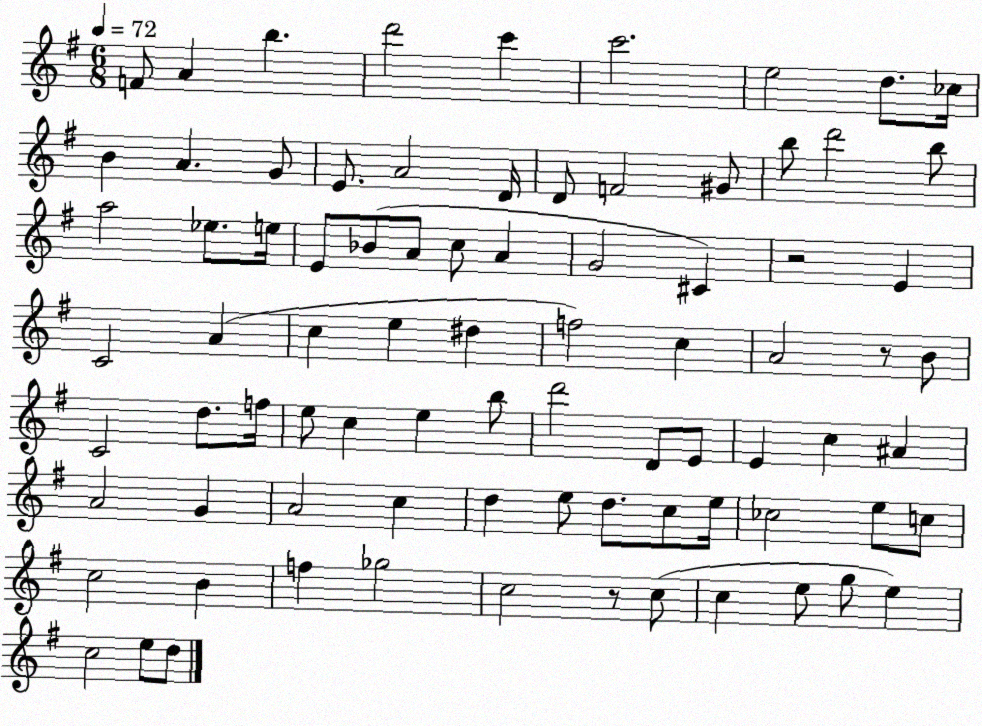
X:1
T:
M:6/8
L:1/8
Q:1/4=72
K:G
=F A2 b3 | d'4 c'2 | c'6 | e4 d3/2 _c/2 |
B2 A3 G | E3/2 A4 D/2 | D =F4 ^G | b d'4 b |
a4 _e3/2 =e/2 | E (_B A c A2 | G4 ^C2) | z4 E2 |
C4 (A2 | c2 e2 ^d2 | =f4) c2 | A4 z B |
C4 d3/2 =f/2 | e c2 e2 b | d'4 D E | E2 c2 ^A2 |
A4 G2 | A4 c2 | d2 e d3/2 c e/2 | _c4 e =c |
c4 B2 | =f2 _g4 | c4 z (c | c2 e g e2) |
c4 e d |]